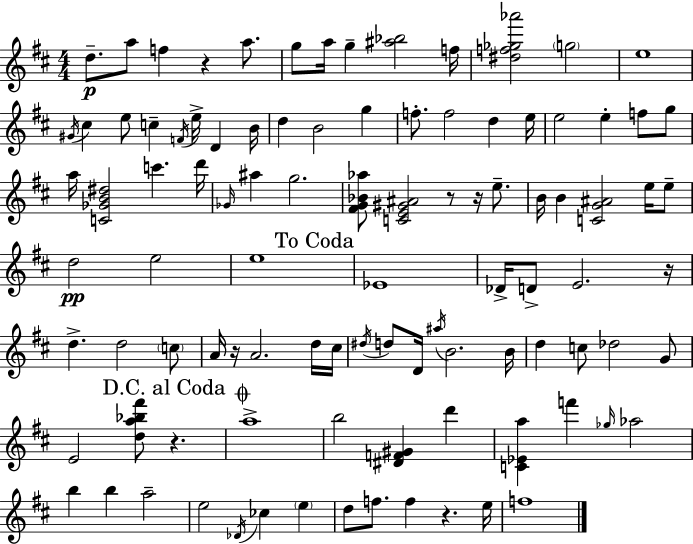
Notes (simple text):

D5/e. A5/e F5/q R/q A5/e. G5/e A5/s G5/q [A#5,Bb5]/h F5/s [D#5,F5,Gb5,Ab6]/h G5/h E5/w {G#4/s} C#5/q E5/e C5/q {F4/s} E5/s D4/q B4/s D5/q B4/h G5/q F5/e. F5/h D5/q E5/s E5/h E5/q F5/e G5/e A5/s [C4,Gb4,B4,D#5]/h C6/q. D6/s {Gb4/s} A#5/q G5/h. [F#4,G4,Bb4,Ab5]/e [C4,E4,G#4,A#4]/h R/e R/s E5/e. B4/s B4/q [C4,G4,A#4]/h E5/s E5/e D5/h E5/h E5/w Eb4/w Db4/s D4/e E4/h. R/s D5/q. D5/h C5/e A4/s R/s A4/h. D5/s C#5/s {D#5/s} D5/e D4/s {A#5/s} B4/h. B4/s D5/q C5/e Db5/h G4/e E4/h [D5,A5,Bb5,F#6]/e R/q. A5/w B5/h [D#4,F4,G#4]/q D6/q [C4,Eb4,A5]/q F6/q {Gb5/s} Ab5/h B5/q B5/q A5/h E5/h {Db4/s} Cb5/q E5/q D5/e F5/e. F5/q R/q. E5/s F5/w